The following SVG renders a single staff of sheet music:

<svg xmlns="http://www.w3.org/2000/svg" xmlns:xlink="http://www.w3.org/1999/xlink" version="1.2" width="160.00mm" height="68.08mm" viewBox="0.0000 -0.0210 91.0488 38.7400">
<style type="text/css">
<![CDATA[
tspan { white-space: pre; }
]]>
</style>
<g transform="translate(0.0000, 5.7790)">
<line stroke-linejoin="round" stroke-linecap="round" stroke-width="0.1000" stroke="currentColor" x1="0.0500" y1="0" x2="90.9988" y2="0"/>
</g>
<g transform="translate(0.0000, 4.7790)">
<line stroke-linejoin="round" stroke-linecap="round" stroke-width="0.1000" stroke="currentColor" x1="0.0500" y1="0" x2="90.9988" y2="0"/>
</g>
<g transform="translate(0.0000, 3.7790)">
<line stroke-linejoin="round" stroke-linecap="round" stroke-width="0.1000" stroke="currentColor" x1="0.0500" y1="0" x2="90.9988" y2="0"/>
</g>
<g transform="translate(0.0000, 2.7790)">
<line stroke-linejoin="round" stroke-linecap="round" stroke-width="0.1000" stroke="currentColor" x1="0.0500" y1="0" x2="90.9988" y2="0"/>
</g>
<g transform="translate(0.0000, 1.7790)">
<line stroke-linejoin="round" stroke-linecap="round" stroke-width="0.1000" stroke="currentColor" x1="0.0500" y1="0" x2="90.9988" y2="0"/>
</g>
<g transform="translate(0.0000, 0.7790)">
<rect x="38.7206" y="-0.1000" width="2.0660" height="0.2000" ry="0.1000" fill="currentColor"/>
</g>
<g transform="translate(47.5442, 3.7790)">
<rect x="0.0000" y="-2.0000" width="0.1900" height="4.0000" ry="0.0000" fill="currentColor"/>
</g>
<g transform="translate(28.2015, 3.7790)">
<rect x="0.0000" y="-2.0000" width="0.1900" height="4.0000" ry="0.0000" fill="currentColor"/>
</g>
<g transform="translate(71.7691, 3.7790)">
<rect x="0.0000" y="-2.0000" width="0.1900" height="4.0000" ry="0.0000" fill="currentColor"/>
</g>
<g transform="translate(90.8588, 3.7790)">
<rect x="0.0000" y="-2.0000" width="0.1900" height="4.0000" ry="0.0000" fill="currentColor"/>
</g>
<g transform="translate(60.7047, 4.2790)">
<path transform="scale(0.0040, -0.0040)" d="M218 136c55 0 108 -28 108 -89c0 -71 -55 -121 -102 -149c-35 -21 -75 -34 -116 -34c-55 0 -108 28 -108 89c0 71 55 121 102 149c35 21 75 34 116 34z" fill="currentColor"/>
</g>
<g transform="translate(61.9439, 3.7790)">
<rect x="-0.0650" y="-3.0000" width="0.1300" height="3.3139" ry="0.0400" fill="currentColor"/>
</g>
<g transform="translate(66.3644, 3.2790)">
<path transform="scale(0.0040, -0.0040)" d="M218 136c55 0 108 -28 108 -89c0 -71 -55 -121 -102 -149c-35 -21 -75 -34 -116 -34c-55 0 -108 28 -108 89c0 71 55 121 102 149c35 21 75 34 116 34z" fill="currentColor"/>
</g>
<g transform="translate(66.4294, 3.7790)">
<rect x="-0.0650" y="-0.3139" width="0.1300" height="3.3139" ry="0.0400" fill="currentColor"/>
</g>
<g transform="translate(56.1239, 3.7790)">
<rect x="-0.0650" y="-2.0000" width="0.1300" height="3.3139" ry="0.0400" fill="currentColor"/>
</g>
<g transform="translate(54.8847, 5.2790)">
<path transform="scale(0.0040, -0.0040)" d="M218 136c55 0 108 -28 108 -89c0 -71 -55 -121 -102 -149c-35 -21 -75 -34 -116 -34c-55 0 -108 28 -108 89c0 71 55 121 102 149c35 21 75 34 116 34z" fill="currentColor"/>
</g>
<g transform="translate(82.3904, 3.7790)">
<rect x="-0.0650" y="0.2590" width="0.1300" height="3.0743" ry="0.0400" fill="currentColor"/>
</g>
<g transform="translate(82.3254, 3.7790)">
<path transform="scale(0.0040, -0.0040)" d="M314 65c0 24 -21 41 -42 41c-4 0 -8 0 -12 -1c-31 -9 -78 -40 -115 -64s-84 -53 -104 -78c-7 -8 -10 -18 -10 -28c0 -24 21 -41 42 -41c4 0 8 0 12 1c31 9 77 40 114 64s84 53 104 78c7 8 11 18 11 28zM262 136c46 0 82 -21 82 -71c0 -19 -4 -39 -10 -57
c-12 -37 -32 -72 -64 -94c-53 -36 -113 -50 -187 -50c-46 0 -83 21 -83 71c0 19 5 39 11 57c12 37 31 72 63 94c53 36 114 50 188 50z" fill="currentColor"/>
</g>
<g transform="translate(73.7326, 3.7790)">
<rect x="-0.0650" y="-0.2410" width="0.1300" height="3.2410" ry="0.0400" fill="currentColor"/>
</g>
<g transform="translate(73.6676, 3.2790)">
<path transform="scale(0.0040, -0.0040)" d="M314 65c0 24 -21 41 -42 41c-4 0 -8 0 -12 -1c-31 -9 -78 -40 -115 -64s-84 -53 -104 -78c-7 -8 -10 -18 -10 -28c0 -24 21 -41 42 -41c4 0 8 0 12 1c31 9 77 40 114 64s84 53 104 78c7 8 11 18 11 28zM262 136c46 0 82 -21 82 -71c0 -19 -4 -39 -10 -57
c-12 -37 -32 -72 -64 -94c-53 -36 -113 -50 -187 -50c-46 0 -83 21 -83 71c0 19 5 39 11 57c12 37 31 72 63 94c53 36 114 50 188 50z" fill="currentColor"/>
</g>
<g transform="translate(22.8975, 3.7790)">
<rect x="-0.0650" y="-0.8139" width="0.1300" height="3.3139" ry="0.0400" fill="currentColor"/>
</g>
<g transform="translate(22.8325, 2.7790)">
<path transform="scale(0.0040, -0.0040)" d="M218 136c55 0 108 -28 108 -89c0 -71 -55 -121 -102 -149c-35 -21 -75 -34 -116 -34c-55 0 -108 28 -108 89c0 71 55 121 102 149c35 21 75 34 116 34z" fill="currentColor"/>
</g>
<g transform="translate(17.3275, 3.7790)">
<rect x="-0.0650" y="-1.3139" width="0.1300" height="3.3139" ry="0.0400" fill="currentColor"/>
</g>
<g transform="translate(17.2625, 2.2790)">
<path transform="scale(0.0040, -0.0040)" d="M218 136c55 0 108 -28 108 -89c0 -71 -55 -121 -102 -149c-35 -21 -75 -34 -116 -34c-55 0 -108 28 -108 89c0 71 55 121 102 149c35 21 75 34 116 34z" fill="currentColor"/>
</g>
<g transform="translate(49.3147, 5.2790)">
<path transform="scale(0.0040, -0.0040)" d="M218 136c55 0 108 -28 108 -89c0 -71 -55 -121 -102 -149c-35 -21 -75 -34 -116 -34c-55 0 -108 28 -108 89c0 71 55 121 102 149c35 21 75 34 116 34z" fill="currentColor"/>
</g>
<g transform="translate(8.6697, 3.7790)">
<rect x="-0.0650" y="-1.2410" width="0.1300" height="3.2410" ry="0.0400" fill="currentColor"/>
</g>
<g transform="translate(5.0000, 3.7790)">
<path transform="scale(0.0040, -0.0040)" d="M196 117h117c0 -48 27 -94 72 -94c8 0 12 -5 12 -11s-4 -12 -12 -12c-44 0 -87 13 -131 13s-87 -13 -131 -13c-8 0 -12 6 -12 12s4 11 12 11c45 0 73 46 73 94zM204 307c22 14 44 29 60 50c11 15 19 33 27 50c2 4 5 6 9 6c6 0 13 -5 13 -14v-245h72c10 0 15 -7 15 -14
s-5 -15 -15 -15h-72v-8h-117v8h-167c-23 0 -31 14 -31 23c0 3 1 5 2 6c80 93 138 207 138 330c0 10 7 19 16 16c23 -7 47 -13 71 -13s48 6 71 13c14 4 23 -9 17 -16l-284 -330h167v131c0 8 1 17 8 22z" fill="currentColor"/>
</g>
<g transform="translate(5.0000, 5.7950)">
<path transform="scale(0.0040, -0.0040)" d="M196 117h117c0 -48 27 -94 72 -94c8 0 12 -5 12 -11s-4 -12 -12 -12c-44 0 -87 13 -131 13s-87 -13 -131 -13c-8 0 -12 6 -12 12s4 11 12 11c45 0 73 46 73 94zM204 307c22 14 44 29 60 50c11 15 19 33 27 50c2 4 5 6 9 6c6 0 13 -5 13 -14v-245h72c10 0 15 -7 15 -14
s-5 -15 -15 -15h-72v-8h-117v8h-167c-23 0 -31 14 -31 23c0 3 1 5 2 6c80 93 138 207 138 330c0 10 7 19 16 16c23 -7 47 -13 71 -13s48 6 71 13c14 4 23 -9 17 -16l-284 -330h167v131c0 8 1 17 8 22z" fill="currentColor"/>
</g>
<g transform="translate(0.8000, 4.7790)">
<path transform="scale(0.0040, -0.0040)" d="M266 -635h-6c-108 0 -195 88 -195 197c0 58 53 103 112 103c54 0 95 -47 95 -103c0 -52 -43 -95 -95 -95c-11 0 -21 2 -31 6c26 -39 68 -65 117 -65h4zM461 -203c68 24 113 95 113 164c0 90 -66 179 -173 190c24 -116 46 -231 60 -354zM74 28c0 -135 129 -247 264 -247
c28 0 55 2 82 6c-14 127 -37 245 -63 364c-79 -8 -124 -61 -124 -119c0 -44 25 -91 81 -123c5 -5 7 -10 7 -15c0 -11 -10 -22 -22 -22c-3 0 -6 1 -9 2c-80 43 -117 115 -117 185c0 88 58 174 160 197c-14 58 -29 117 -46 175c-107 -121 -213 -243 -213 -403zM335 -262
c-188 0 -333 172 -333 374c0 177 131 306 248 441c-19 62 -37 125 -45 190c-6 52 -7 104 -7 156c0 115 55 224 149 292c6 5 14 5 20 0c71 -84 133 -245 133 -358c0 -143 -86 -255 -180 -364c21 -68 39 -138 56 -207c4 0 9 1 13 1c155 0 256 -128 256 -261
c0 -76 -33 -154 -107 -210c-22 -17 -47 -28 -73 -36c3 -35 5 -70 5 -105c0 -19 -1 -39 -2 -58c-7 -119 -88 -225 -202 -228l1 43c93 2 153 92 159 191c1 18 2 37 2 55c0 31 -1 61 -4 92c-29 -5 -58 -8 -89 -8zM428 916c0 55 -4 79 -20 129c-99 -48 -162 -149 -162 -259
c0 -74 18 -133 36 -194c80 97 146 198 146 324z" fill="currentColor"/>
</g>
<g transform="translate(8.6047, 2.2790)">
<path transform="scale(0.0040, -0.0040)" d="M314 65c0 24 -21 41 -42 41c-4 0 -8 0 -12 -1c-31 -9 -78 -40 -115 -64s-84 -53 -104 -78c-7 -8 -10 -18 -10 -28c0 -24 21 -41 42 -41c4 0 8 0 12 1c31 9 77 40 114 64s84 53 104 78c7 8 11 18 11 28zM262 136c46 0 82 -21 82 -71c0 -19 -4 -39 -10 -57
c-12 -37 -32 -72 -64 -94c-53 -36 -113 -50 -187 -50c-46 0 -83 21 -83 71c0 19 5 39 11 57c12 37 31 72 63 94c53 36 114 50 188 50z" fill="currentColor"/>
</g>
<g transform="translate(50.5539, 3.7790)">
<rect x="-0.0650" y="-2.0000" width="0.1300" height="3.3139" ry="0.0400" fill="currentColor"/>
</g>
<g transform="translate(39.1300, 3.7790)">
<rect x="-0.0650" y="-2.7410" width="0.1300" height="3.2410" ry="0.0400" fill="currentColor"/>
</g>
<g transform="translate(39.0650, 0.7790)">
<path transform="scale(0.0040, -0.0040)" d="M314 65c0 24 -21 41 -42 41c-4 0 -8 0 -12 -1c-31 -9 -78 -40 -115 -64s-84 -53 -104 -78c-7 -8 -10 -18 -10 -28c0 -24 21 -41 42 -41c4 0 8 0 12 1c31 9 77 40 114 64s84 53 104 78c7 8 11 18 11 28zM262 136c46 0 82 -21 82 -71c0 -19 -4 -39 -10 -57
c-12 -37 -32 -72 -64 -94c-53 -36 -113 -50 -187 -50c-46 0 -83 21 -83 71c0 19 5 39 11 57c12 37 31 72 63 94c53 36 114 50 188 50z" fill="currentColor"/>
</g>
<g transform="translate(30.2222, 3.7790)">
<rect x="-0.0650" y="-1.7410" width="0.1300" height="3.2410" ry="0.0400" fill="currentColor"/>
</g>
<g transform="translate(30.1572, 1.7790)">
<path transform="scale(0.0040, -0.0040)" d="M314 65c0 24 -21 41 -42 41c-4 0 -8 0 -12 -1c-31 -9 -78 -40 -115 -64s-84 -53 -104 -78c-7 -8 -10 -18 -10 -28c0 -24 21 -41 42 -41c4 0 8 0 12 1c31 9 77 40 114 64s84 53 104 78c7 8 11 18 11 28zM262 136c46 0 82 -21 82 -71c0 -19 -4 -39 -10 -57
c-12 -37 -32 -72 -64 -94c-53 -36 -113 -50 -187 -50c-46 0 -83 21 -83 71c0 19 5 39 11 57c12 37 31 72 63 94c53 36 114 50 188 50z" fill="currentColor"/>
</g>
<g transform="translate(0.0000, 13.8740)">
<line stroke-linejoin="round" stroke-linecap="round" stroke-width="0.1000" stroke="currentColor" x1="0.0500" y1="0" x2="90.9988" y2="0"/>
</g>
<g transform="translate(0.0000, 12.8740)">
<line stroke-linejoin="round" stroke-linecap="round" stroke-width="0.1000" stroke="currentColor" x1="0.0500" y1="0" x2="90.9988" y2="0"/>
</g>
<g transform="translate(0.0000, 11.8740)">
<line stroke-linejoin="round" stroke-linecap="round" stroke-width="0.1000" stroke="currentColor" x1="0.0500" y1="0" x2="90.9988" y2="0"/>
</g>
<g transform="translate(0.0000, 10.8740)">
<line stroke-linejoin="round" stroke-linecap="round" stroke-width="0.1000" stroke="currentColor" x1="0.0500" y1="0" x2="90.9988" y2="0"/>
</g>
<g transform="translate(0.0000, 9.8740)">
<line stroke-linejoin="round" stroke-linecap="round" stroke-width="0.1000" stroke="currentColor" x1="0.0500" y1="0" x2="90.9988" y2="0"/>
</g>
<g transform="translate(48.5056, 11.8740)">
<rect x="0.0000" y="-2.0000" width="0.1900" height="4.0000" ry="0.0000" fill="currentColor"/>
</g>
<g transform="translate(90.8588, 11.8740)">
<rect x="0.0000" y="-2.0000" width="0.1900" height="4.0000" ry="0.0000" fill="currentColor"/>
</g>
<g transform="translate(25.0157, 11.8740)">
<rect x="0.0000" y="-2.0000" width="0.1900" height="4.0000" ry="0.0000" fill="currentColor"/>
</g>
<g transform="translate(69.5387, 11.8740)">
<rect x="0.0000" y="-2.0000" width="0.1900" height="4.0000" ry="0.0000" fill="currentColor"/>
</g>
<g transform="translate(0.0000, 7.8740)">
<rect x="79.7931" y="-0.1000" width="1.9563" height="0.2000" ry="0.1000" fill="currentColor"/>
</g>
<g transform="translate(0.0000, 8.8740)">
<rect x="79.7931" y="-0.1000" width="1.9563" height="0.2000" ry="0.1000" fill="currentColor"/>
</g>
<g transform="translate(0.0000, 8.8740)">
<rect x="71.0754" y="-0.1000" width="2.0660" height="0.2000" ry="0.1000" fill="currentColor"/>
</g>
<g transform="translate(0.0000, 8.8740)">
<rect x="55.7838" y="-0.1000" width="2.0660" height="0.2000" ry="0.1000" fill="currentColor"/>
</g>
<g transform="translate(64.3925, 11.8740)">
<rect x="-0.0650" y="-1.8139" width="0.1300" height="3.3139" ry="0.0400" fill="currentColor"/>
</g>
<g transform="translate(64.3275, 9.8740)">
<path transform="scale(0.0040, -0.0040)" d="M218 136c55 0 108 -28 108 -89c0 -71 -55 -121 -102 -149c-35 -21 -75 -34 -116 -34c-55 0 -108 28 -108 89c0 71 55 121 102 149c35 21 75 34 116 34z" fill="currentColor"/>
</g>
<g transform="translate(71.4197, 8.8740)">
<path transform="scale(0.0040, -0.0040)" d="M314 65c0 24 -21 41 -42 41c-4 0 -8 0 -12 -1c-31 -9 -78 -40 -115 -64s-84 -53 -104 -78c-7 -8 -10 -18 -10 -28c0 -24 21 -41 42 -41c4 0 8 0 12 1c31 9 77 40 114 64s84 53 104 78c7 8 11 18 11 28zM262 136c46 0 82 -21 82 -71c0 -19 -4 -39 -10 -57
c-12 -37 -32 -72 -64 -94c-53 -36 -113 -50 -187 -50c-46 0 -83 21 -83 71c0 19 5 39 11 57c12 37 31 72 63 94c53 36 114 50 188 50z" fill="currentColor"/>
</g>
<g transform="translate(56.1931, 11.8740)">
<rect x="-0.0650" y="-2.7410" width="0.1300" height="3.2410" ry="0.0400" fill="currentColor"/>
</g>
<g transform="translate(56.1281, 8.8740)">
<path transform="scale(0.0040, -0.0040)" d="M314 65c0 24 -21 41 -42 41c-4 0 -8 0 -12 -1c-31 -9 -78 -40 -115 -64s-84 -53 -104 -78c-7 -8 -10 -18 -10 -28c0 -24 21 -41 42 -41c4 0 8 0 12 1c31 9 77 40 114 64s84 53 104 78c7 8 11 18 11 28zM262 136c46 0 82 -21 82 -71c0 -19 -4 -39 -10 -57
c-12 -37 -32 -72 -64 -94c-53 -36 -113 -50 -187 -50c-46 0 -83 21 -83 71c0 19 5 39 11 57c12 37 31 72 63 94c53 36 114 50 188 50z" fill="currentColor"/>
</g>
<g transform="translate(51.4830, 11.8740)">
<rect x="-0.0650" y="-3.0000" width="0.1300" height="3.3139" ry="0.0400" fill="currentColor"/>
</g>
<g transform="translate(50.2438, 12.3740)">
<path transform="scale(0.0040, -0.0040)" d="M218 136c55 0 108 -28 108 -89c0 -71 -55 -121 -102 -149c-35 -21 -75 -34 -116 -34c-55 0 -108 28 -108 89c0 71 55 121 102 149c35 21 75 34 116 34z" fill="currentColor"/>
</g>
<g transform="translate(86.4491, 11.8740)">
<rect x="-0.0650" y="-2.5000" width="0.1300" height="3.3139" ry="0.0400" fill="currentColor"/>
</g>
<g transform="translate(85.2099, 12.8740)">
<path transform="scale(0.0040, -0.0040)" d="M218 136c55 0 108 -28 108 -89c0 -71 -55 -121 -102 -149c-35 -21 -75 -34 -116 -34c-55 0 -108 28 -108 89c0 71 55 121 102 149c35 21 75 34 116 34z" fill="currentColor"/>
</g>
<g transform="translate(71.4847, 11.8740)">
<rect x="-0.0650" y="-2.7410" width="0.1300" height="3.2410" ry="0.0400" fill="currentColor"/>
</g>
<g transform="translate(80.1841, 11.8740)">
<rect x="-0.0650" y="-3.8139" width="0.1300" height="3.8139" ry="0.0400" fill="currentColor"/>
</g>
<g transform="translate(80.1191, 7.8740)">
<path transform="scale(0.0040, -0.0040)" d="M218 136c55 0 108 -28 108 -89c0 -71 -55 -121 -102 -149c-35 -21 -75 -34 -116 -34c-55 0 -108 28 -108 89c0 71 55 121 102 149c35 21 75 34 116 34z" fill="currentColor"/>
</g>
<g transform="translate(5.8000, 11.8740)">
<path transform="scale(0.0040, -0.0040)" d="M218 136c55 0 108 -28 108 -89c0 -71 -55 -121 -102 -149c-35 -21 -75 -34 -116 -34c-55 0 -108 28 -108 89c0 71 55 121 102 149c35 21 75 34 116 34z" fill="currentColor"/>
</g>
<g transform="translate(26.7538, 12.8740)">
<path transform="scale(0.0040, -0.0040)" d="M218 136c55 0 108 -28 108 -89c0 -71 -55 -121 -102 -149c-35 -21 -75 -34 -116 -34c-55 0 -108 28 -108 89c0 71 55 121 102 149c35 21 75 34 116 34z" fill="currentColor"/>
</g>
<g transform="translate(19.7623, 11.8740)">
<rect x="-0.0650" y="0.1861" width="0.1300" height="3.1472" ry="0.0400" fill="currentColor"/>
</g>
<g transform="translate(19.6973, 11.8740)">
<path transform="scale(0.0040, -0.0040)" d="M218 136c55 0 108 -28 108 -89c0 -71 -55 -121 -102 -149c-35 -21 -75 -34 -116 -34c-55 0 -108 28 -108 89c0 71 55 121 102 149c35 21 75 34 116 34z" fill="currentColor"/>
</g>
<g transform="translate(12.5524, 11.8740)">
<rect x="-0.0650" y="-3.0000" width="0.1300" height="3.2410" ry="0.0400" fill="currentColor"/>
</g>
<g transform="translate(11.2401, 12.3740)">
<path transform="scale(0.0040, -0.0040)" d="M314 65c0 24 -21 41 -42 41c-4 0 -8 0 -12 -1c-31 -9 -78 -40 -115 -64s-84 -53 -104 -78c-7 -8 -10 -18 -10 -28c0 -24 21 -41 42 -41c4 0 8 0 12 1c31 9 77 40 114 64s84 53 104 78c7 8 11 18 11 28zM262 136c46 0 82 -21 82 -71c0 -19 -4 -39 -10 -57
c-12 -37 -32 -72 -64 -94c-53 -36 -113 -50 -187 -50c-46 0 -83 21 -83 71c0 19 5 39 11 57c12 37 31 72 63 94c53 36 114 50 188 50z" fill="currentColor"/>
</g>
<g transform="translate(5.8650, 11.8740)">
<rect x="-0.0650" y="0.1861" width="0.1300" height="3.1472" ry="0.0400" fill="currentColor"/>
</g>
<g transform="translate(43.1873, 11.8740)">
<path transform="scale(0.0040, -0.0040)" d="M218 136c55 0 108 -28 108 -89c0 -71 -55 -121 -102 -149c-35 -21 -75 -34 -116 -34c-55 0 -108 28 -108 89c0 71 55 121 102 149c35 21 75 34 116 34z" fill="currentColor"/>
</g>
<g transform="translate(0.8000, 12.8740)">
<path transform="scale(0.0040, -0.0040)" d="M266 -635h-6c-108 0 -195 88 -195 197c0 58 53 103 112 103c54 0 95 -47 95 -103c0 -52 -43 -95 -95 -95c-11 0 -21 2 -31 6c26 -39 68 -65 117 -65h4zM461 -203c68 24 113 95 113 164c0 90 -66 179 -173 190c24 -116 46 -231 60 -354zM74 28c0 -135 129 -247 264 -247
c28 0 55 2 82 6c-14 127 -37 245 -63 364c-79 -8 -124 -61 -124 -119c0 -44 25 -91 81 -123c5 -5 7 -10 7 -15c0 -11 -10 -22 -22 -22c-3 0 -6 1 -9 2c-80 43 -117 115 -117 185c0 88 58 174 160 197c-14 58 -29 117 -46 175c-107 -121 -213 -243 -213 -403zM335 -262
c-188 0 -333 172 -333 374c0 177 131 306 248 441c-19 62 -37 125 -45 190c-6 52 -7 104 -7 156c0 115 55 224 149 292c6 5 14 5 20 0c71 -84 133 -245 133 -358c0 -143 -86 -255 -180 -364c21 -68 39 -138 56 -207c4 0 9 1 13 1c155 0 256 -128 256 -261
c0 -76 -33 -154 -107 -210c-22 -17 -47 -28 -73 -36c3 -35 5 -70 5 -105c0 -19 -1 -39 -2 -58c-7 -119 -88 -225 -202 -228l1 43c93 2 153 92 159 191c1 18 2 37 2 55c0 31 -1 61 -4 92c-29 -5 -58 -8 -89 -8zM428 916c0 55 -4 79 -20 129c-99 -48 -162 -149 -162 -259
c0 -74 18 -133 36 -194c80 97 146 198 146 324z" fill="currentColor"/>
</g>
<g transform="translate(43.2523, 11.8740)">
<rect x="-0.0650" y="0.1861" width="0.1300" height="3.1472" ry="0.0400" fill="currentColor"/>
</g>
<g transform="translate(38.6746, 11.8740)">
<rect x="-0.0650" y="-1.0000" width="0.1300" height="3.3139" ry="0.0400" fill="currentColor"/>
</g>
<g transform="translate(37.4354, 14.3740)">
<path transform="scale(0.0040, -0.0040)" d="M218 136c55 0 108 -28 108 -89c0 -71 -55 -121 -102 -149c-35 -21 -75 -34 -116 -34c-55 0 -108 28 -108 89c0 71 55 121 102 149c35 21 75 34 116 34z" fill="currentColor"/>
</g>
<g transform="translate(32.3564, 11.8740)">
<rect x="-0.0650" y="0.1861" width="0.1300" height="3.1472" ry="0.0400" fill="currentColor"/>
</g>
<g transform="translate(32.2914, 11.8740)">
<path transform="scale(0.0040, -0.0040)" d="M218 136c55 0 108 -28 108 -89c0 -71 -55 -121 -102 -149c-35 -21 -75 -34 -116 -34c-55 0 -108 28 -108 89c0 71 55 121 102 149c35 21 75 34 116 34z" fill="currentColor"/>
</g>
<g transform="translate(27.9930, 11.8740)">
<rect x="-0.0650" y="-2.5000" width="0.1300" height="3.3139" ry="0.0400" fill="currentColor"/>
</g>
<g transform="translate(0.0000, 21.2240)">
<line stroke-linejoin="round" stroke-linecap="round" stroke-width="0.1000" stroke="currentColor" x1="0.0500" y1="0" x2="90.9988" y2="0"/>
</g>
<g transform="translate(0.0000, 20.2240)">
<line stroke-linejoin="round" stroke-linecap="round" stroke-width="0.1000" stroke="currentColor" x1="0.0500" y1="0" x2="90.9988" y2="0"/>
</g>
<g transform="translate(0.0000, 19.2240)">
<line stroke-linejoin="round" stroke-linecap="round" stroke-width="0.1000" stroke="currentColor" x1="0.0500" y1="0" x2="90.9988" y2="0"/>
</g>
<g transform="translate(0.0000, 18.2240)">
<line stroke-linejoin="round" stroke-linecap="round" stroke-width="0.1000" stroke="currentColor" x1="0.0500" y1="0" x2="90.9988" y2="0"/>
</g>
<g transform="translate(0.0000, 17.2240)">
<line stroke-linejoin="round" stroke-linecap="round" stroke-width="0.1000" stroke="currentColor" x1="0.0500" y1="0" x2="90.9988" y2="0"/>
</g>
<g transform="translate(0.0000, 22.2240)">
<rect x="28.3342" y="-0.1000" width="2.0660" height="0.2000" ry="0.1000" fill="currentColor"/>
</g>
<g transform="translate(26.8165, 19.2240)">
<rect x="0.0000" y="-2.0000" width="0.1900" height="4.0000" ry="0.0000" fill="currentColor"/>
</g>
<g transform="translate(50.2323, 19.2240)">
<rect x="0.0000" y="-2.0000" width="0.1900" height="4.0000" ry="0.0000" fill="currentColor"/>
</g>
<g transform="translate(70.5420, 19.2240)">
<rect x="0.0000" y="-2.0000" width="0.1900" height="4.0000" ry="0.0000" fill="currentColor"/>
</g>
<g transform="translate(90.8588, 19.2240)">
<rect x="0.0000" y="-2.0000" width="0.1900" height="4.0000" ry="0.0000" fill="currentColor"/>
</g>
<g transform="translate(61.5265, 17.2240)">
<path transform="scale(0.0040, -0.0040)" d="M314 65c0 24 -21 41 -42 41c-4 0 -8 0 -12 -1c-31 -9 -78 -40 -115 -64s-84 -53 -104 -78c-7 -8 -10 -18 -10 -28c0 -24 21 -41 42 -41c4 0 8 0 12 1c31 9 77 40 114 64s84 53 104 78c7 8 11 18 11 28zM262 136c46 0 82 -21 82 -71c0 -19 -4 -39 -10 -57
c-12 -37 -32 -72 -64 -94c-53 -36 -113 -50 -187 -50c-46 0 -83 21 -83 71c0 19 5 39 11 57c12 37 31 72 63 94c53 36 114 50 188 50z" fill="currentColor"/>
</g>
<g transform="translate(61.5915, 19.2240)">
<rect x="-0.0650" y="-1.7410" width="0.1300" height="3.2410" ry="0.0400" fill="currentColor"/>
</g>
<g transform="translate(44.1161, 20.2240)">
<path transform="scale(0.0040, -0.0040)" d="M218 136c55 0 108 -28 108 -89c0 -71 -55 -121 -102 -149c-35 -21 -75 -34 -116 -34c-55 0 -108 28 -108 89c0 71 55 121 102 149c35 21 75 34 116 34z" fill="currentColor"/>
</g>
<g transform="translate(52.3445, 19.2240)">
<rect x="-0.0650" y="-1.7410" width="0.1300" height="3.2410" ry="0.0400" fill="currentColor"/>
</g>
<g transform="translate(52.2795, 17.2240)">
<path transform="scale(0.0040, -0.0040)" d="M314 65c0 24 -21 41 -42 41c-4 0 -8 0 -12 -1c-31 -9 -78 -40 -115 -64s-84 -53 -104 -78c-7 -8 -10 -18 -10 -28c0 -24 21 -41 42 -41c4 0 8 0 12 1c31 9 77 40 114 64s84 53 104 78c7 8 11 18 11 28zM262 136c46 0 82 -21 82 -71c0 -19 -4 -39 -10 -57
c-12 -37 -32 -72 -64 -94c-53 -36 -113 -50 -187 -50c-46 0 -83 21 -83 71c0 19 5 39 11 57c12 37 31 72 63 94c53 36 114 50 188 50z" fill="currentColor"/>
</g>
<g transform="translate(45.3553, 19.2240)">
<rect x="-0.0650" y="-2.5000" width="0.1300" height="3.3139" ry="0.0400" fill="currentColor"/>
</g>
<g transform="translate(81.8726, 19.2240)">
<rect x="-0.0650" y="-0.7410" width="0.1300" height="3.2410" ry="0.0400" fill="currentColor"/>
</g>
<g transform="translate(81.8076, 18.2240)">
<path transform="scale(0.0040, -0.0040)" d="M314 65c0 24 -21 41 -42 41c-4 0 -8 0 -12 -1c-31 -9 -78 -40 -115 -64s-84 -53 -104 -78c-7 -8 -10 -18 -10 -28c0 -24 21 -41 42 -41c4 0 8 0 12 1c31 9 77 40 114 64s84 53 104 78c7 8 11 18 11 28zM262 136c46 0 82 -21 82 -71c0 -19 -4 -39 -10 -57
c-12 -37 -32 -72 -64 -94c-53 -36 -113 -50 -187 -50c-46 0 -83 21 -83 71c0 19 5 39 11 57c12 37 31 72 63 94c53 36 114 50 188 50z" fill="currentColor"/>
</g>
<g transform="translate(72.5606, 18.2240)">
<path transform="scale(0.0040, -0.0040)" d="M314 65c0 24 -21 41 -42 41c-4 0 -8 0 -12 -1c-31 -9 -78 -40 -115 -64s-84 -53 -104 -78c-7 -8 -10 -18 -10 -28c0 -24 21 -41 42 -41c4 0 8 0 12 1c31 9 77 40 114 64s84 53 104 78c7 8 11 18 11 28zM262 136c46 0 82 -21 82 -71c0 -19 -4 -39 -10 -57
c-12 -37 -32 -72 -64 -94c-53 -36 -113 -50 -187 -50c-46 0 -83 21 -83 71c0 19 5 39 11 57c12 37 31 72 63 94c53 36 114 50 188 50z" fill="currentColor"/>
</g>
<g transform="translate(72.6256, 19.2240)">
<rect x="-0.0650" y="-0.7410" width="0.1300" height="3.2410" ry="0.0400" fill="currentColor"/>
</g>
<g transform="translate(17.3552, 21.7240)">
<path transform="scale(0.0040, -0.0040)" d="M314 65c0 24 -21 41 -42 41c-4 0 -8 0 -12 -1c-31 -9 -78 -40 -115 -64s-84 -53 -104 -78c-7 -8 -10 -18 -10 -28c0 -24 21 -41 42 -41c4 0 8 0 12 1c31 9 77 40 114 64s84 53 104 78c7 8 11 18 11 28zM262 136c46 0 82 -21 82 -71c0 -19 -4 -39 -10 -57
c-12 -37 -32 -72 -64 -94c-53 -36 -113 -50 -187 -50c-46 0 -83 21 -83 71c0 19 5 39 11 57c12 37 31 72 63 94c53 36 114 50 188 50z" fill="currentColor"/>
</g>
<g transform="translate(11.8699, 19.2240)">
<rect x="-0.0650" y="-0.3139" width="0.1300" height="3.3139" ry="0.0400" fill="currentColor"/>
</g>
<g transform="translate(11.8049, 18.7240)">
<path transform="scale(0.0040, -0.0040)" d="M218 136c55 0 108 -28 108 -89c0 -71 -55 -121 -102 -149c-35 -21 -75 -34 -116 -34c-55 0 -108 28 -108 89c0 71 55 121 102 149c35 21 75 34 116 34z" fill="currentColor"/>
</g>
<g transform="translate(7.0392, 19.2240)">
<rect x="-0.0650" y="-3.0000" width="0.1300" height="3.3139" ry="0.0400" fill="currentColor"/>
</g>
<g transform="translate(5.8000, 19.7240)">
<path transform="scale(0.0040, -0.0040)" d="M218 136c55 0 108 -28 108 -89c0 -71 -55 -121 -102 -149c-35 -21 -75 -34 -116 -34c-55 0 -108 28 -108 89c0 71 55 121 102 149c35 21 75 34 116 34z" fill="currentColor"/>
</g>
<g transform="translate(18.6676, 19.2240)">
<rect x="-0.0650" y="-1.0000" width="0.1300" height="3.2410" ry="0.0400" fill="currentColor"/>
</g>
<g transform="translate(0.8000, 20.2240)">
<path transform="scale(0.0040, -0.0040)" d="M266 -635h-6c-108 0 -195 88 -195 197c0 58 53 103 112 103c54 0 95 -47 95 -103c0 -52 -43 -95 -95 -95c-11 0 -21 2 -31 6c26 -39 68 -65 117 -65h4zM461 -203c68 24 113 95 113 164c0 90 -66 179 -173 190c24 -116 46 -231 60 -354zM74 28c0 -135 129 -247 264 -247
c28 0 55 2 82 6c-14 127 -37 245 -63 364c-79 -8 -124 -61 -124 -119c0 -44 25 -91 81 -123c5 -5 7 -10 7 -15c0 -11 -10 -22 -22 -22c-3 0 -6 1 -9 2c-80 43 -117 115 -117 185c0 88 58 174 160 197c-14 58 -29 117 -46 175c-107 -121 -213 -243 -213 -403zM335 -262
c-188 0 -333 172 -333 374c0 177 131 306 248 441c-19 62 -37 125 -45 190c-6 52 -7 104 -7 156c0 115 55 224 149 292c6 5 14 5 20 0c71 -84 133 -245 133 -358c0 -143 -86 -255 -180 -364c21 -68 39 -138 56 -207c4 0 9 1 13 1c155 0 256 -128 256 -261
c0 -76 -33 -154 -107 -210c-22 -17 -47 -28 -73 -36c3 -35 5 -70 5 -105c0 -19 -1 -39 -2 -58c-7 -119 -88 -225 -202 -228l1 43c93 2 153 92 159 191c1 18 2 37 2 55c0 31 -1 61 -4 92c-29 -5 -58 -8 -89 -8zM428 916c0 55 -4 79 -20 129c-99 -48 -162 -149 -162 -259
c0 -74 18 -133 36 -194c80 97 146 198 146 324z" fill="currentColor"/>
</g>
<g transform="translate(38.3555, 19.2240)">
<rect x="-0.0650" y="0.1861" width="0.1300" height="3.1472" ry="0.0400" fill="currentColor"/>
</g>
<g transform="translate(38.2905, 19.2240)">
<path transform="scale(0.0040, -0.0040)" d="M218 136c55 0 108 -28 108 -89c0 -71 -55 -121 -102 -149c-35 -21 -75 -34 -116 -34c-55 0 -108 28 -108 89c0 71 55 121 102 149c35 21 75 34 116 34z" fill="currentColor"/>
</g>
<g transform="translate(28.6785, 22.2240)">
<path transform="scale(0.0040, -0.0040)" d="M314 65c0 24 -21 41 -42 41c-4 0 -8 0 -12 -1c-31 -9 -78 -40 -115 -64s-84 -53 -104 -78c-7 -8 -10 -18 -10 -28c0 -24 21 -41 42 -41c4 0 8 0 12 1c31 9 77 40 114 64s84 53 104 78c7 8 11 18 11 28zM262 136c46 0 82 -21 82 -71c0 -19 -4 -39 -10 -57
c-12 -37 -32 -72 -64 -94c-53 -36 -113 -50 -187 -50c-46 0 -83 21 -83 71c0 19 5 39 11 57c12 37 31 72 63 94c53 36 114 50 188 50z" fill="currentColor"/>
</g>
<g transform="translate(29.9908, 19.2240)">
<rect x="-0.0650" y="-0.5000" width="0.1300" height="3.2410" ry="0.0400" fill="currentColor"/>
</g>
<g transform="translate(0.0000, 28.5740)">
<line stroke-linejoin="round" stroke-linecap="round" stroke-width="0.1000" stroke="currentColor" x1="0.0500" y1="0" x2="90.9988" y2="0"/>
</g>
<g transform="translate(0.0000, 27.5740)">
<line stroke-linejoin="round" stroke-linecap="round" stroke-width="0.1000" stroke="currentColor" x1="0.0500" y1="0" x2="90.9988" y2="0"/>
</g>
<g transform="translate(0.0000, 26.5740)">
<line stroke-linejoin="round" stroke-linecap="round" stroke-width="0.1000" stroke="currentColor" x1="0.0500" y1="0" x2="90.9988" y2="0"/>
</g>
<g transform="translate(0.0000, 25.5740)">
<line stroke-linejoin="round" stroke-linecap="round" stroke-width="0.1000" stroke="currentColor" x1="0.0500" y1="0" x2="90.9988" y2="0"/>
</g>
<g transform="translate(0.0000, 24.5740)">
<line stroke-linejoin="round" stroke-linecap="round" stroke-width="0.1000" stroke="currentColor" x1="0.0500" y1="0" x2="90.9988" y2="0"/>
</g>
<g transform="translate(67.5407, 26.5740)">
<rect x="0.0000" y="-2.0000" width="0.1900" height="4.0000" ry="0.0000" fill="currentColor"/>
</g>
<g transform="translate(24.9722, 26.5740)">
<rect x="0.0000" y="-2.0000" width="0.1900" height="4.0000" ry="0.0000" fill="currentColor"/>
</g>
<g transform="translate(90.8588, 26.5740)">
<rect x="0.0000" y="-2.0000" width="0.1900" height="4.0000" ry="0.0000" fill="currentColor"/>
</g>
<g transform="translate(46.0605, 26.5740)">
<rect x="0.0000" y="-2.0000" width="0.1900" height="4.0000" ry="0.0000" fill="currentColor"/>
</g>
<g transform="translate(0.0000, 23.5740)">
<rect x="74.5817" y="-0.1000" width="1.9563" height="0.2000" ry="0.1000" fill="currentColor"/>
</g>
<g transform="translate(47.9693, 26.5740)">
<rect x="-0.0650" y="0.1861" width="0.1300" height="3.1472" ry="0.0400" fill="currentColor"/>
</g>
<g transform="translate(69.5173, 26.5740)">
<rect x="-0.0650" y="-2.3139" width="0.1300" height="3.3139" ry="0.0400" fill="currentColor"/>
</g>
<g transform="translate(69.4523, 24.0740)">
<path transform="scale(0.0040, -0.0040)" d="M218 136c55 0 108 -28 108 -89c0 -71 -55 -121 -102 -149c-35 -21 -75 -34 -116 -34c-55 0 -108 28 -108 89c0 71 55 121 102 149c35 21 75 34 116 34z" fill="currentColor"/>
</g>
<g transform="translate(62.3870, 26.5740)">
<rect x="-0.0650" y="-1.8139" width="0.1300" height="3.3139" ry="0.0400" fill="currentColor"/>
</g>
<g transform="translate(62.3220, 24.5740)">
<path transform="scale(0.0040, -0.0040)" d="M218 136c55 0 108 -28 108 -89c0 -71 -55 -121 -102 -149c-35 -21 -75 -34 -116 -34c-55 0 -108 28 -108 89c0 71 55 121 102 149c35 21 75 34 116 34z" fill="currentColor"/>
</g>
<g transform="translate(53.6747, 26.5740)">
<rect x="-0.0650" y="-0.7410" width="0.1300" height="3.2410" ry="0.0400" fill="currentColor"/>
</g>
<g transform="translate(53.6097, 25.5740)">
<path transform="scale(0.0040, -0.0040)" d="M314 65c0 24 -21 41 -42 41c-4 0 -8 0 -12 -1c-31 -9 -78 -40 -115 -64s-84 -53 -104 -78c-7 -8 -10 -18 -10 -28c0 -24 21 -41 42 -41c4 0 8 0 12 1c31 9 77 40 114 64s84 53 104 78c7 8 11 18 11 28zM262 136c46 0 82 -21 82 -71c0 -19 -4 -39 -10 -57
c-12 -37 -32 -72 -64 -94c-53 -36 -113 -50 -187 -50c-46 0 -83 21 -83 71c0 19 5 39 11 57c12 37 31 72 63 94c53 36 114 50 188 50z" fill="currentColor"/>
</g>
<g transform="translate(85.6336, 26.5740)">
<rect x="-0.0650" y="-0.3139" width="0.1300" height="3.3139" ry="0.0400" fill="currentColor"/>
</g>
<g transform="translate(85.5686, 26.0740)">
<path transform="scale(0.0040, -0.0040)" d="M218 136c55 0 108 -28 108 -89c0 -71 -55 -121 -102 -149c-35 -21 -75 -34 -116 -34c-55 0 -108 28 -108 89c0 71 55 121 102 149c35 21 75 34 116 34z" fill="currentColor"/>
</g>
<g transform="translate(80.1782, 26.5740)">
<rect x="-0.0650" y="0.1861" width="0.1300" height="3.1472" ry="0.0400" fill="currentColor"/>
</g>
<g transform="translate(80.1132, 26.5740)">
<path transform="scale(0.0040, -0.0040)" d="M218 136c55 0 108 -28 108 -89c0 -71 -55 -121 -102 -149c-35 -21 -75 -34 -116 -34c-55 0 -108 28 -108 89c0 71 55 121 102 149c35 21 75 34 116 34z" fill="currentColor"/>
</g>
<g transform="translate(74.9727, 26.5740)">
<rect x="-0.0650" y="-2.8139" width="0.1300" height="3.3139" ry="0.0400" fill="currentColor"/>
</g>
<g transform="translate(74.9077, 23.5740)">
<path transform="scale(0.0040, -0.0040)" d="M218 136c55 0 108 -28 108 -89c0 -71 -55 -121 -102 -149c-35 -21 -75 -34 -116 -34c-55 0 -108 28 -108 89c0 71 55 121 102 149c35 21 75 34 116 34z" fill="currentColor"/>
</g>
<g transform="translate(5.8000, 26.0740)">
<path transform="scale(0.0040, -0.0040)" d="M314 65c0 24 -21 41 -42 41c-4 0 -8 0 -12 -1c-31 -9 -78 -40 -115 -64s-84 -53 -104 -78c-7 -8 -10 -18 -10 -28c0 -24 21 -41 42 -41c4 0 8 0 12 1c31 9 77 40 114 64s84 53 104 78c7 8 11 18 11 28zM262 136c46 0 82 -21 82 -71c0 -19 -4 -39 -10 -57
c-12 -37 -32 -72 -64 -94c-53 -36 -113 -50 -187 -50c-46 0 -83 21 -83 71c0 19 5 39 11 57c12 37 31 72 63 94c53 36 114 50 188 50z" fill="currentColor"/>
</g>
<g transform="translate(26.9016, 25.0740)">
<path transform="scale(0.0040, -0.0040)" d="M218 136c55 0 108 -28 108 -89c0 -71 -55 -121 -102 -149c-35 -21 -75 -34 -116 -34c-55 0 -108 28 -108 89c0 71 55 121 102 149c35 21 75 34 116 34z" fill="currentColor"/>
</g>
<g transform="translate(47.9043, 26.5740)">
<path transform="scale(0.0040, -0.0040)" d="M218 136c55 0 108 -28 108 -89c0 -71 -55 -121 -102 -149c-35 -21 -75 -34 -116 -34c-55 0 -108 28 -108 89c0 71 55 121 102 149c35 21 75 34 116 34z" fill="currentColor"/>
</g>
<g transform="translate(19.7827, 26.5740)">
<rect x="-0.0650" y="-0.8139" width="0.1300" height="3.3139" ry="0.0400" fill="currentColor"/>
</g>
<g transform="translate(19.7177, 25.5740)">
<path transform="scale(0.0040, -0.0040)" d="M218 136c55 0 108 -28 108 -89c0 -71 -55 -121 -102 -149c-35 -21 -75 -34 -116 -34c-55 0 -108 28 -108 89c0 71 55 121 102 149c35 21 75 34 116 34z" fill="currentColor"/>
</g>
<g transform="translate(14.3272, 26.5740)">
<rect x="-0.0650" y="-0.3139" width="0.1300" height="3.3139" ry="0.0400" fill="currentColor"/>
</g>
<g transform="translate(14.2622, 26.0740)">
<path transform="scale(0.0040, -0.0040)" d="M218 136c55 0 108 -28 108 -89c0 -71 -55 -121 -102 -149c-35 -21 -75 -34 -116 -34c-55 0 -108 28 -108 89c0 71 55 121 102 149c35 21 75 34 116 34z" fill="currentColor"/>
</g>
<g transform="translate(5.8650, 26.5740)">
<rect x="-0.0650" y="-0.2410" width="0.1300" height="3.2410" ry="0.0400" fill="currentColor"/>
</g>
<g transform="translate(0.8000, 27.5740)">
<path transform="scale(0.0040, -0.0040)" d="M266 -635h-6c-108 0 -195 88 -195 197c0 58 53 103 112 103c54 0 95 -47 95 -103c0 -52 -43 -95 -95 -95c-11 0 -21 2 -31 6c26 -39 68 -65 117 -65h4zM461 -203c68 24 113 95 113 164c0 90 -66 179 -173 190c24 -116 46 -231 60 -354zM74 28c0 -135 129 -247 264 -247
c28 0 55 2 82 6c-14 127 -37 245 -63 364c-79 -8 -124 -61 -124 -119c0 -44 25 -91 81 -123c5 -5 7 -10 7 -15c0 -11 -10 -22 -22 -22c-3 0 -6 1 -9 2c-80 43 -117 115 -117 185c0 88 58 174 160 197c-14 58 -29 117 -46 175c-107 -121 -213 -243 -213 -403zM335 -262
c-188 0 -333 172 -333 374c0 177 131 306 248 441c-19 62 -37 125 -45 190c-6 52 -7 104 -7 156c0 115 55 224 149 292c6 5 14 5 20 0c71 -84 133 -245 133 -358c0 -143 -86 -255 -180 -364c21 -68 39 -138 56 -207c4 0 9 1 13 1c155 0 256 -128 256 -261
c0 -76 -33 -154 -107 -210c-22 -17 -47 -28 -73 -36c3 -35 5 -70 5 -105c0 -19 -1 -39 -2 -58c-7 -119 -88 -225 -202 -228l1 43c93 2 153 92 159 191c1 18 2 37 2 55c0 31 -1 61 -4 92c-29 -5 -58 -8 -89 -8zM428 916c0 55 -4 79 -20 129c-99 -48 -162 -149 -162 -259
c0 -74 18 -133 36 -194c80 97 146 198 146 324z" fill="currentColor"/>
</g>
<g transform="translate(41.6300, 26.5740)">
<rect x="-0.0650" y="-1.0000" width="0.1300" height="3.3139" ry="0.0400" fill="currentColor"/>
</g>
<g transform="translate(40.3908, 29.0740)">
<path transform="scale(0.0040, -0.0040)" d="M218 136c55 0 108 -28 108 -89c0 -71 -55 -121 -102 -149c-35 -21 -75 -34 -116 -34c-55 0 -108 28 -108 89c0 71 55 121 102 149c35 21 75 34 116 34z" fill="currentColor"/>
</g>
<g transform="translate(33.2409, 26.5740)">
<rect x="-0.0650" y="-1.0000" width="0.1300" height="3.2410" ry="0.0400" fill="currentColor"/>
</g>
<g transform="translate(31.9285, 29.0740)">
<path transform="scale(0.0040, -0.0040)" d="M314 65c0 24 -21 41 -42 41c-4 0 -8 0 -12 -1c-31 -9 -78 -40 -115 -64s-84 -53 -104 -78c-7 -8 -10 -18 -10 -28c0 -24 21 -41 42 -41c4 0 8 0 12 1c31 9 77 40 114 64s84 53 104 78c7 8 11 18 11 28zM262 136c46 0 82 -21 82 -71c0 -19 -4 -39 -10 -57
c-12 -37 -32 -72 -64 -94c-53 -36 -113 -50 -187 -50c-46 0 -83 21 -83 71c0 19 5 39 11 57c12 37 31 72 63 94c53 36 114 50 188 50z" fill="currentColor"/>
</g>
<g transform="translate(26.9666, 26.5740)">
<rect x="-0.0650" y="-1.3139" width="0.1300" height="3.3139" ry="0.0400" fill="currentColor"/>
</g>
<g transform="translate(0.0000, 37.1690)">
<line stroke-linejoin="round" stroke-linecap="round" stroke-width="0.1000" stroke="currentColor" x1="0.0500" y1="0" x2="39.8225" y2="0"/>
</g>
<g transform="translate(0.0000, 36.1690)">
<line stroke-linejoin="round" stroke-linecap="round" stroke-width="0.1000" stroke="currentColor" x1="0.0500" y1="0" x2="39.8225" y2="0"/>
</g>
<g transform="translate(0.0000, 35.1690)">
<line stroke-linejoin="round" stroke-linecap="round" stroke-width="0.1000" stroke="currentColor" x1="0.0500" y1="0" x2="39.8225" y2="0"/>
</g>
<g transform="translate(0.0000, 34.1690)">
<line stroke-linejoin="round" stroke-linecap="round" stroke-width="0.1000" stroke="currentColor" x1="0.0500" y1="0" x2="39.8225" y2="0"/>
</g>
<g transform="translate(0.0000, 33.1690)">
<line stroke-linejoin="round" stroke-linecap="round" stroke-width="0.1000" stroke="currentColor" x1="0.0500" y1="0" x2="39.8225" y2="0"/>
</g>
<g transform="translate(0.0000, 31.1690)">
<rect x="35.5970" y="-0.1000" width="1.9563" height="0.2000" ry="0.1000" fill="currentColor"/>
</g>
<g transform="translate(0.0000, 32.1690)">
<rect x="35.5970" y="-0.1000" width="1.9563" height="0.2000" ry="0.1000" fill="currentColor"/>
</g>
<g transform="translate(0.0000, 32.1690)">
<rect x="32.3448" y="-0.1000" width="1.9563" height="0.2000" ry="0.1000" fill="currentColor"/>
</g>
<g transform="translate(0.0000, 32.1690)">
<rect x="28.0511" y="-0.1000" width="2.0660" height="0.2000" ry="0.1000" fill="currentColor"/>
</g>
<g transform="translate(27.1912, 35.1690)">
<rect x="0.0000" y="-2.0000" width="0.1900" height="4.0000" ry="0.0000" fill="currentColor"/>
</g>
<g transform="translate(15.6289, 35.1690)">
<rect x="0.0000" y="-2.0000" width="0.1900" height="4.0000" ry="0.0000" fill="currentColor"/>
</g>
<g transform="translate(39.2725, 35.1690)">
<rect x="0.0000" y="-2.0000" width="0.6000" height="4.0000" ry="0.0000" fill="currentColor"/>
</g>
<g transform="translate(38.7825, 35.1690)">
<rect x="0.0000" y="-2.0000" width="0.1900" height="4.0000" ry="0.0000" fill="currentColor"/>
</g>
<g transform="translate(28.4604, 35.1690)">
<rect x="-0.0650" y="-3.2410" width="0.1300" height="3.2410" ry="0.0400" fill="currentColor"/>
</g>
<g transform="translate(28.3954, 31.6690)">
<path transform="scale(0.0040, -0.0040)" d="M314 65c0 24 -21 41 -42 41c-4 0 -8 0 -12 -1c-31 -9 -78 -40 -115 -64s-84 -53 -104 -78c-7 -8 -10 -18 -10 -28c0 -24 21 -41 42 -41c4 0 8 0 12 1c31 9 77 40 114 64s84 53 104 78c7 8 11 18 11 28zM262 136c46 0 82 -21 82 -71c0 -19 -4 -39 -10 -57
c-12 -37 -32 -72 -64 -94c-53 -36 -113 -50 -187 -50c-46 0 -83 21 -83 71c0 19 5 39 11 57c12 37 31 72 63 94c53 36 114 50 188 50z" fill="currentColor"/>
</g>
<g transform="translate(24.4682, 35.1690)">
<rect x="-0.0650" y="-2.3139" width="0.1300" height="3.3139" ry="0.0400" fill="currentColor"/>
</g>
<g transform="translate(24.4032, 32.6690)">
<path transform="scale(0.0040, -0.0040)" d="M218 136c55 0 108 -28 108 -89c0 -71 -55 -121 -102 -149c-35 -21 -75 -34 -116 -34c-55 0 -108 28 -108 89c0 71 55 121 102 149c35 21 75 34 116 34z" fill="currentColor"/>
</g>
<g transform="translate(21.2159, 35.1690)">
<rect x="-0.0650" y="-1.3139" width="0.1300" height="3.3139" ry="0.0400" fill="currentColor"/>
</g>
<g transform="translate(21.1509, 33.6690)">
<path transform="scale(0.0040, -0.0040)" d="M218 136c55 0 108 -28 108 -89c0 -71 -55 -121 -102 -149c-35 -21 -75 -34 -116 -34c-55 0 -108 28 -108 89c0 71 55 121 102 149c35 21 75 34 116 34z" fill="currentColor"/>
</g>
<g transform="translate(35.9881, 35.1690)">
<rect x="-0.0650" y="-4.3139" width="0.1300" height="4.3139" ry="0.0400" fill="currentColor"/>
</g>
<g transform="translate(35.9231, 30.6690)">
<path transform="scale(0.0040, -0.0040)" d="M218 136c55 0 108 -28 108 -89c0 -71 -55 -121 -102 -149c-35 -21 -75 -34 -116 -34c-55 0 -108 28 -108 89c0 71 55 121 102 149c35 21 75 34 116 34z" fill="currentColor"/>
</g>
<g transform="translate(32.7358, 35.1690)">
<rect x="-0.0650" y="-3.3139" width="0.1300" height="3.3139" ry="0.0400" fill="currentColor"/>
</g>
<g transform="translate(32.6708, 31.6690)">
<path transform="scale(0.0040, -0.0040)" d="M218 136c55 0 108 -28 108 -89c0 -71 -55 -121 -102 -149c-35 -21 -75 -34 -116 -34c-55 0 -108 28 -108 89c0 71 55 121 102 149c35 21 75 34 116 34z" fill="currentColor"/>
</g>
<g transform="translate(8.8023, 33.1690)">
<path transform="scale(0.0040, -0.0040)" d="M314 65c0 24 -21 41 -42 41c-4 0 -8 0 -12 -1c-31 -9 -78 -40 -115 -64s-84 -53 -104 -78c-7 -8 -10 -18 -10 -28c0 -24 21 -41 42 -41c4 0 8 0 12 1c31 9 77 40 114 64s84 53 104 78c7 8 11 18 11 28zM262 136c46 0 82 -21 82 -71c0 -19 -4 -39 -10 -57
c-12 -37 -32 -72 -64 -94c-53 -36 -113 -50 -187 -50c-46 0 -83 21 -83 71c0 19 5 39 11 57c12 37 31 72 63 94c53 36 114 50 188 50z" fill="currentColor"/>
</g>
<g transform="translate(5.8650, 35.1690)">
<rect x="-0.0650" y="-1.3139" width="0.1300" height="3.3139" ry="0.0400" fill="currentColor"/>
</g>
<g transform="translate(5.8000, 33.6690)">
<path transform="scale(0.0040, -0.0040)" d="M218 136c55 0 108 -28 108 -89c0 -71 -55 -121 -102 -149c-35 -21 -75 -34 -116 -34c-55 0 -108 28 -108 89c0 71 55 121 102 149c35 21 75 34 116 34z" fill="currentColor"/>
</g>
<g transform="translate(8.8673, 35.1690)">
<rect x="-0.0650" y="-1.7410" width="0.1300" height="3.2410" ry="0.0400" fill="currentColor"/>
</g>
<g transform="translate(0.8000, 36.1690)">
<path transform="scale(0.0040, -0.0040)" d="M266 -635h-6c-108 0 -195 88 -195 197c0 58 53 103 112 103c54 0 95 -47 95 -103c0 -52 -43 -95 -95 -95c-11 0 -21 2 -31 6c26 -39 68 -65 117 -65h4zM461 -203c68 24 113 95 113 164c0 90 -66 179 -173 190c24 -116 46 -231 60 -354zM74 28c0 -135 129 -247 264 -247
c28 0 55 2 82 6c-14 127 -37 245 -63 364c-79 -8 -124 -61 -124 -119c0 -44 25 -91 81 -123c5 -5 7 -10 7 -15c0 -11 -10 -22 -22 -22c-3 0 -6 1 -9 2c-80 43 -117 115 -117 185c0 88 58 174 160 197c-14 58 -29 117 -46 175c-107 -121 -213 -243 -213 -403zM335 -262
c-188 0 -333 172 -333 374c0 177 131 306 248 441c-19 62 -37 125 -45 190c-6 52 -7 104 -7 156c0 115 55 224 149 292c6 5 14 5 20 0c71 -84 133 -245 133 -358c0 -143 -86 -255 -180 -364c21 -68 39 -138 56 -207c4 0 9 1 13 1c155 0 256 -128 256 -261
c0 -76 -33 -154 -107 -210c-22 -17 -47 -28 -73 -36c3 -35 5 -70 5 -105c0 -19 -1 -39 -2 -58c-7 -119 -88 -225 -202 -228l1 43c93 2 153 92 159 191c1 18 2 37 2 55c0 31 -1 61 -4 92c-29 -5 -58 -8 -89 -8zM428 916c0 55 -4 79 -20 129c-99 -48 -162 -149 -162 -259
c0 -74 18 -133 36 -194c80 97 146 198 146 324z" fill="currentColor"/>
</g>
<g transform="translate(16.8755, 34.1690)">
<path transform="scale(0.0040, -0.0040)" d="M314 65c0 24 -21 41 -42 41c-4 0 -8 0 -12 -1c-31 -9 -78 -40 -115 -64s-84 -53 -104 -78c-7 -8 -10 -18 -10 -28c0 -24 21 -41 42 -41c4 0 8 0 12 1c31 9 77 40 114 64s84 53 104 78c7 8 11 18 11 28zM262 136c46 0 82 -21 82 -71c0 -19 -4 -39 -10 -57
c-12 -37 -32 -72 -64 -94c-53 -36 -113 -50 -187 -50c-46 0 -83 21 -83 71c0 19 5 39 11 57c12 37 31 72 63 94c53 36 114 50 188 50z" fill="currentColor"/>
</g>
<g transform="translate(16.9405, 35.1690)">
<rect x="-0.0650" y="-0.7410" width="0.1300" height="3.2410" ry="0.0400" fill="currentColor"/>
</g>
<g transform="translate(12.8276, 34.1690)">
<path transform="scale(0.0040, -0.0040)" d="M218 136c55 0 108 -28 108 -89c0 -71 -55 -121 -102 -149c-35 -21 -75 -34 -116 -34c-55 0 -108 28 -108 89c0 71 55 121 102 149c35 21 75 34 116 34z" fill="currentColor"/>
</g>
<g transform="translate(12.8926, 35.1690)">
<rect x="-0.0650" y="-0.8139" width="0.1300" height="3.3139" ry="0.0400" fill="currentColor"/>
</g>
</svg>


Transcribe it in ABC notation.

X:1
T:
M:4/4
L:1/8
K:C
e4 e2 d2 | f4 a4 | F2 F2 A2 c2 | c4 B4 |
B2 A4 B2 | G2 B2 D2 B2 | A2 a4 f2 | a4 c'2 G2 |
A2 c2 D4 | C4 B2 G2 | f4 f4 | d4 d4 |
c4 c2 d2 | e2 D4 D2 | B2 d4 f2 | g2 a2 B2 c2 |
e2 f4 d2 | d4 e2 g2 | b4 b2 d'2 |]